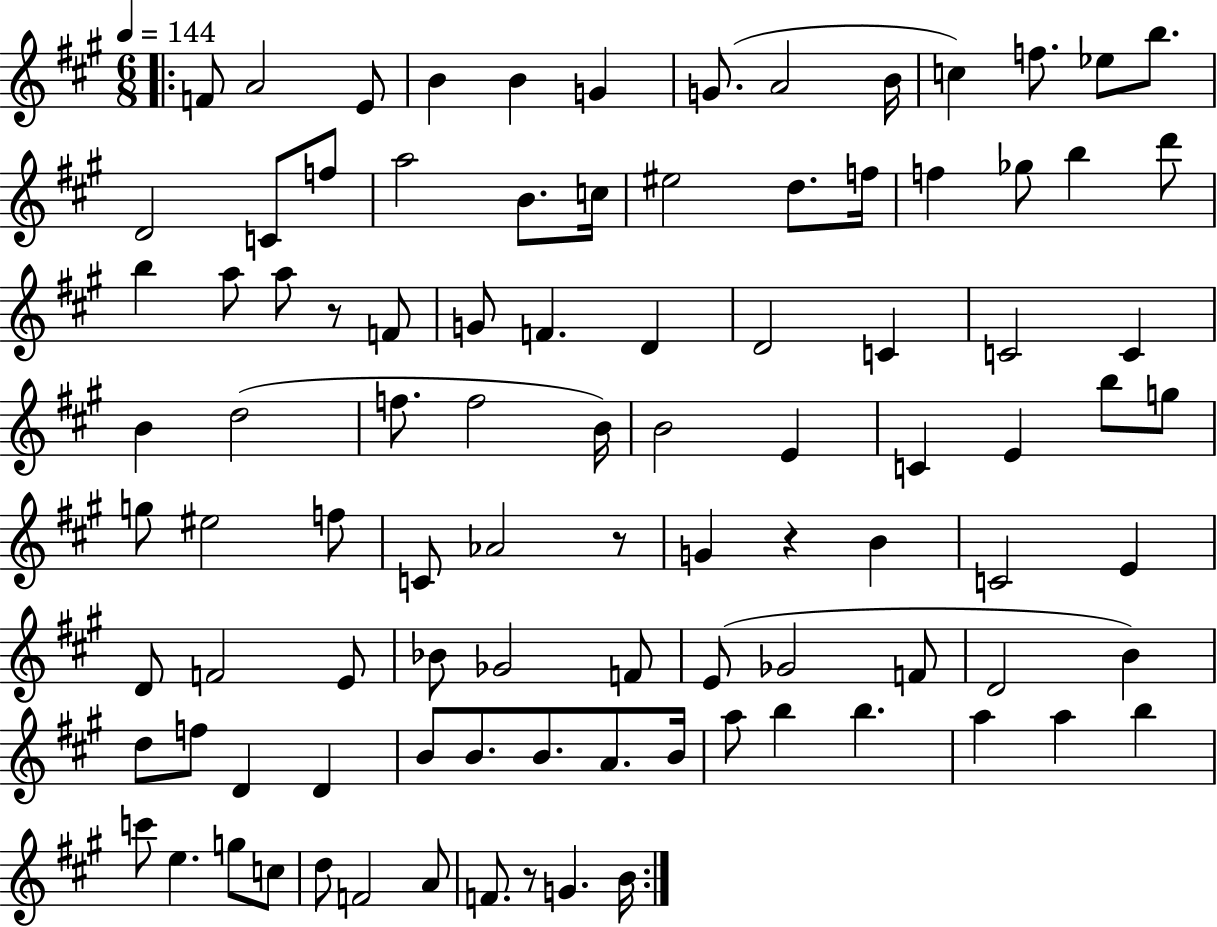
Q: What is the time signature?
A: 6/8